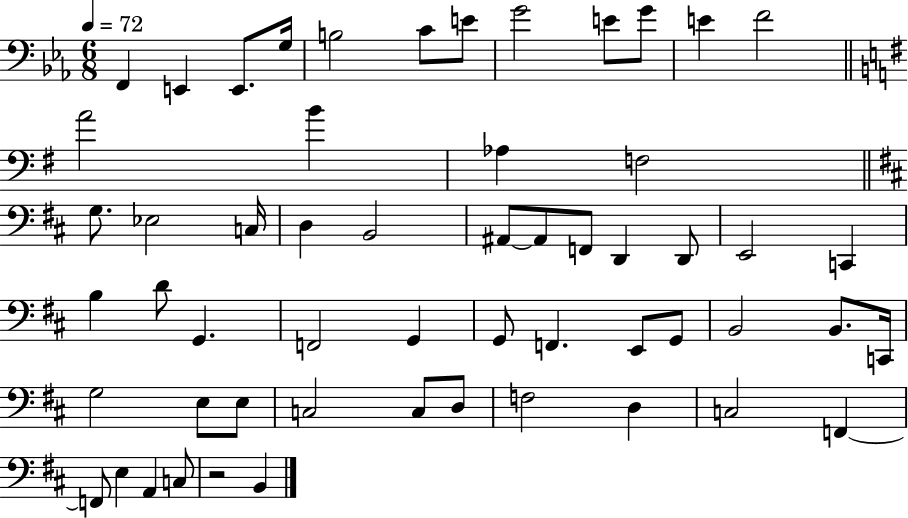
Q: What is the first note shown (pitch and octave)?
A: F2